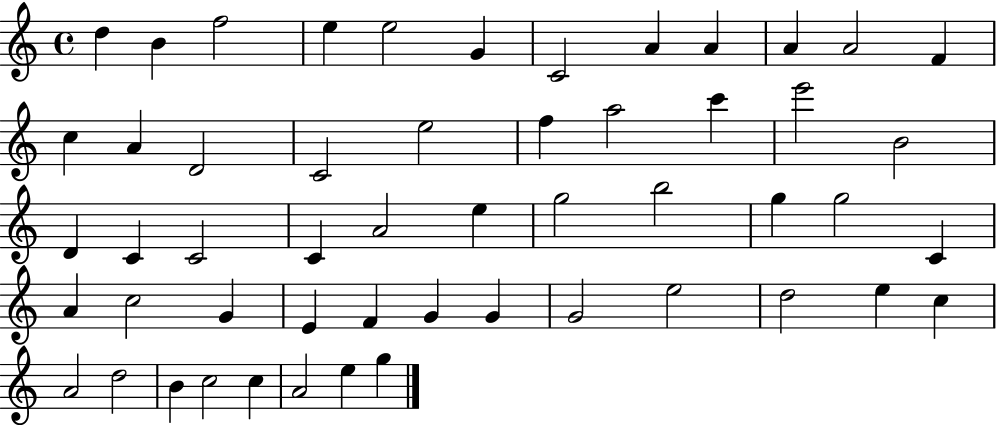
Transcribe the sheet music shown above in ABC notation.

X:1
T:
M:C
L:1/8
K:C
d2 B2 f4 | e2 e4 G2 | C4 A2 A2 | A2 A4 F2 |
c2 A2 D4 | C4 e4 | f2 a4 c'2 | e'4 B4 |
D2 C2 C4 | C2 A4 e2 | g4 b4 | g2 g4 C2 |
A2 c4 G2 | E2 F2 G2 G2 | G4 e4 | d4 e2 c2 |
A4 d4 | B2 c4 c2 | A4 e2 g2 |]